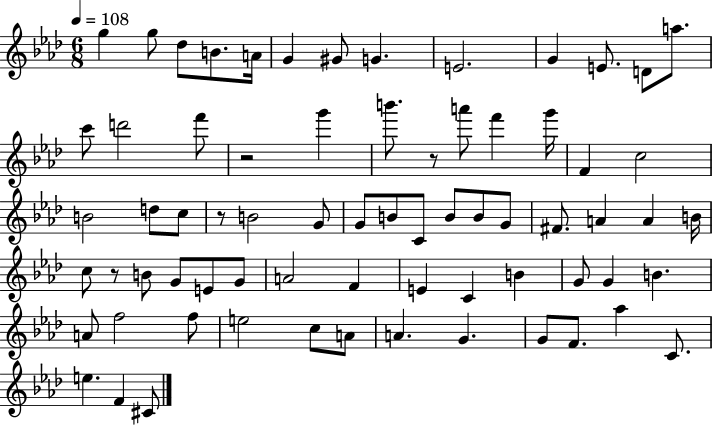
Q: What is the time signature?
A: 6/8